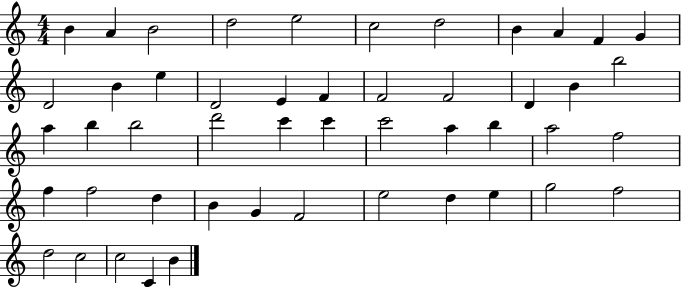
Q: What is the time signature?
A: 4/4